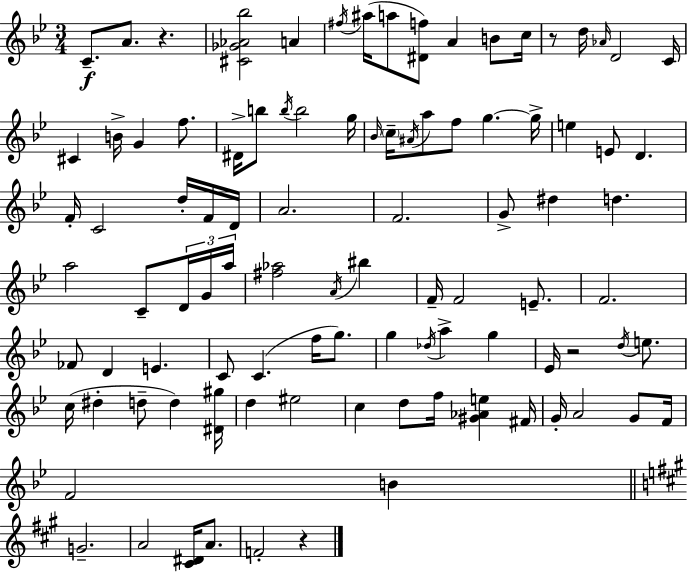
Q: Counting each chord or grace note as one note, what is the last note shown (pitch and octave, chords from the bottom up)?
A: F4